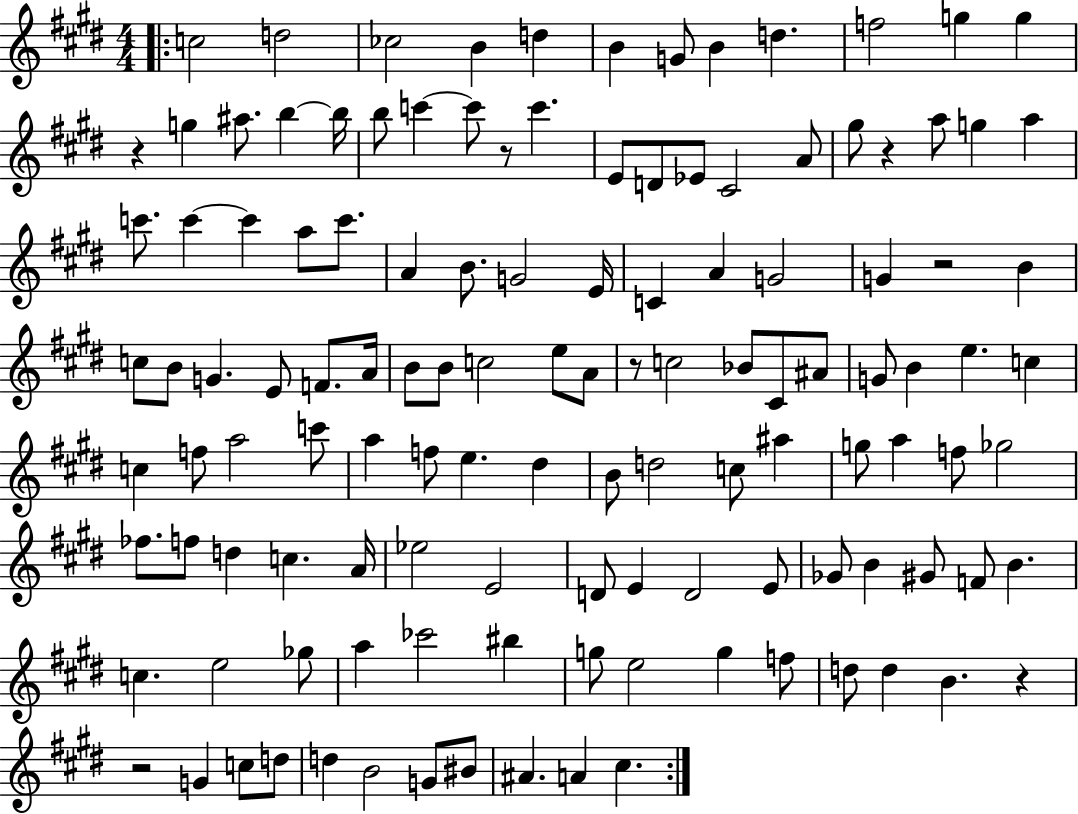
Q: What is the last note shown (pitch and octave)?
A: C#5